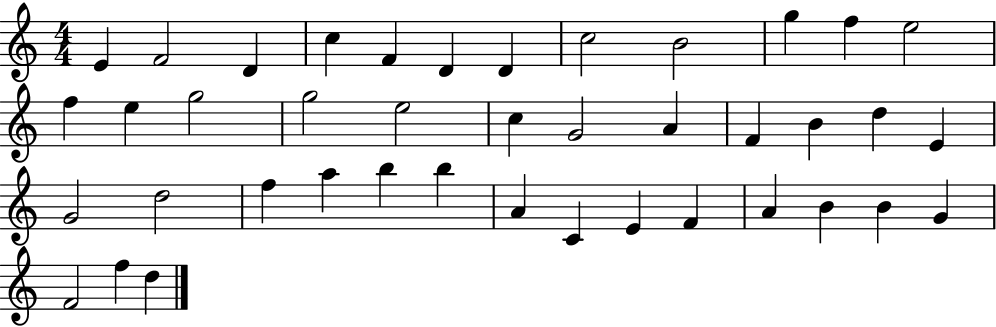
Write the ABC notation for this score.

X:1
T:
M:4/4
L:1/8
K:C
E2 F4 D2 | c2 F2 D2 D2 | c4 B4 | g2 f2 e4 |
f2 e2 g4 | g4 e4 | c2 G4 A2 | F2 B2 d2 E2 |
G4 d4 | f2 a2 b2 b2 | A2 C2 E2 F2 | A2 B2 B2 G2 |
F4 f2 d2 |]